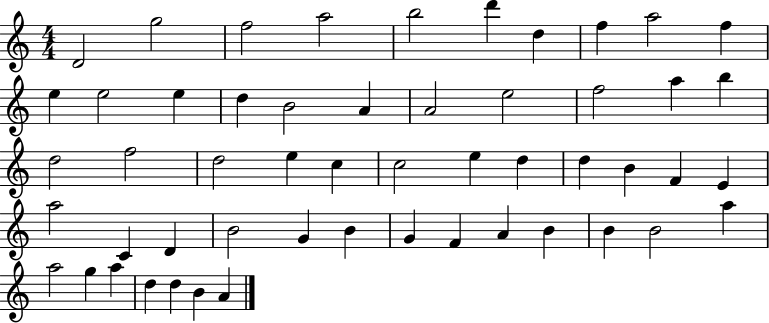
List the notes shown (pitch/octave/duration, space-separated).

D4/h G5/h F5/h A5/h B5/h D6/q D5/q F5/q A5/h F5/q E5/q E5/h E5/q D5/q B4/h A4/q A4/h E5/h F5/h A5/q B5/q D5/h F5/h D5/h E5/q C5/q C5/h E5/q D5/q D5/q B4/q F4/q E4/q A5/h C4/q D4/q B4/h G4/q B4/q G4/q F4/q A4/q B4/q B4/q B4/h A5/q A5/h G5/q A5/q D5/q D5/q B4/q A4/q